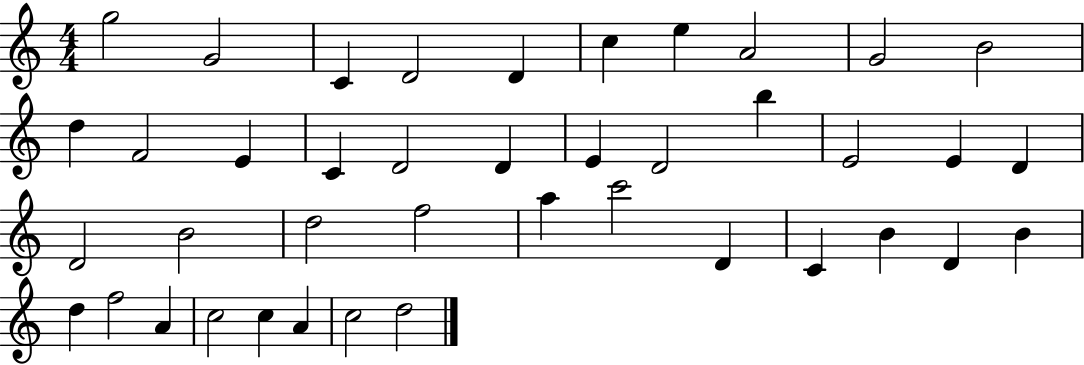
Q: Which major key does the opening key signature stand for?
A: C major